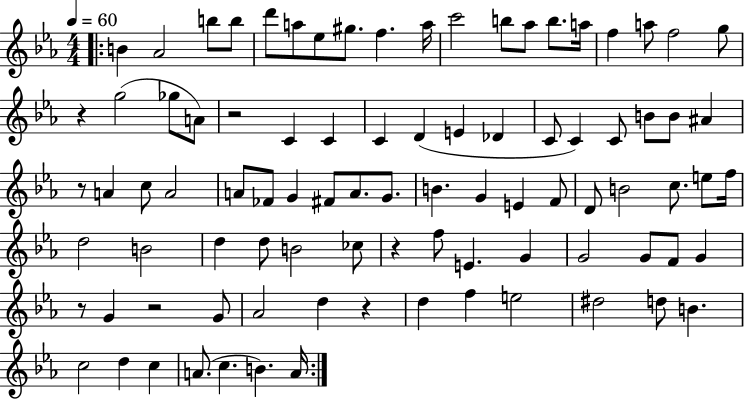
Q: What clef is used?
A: treble